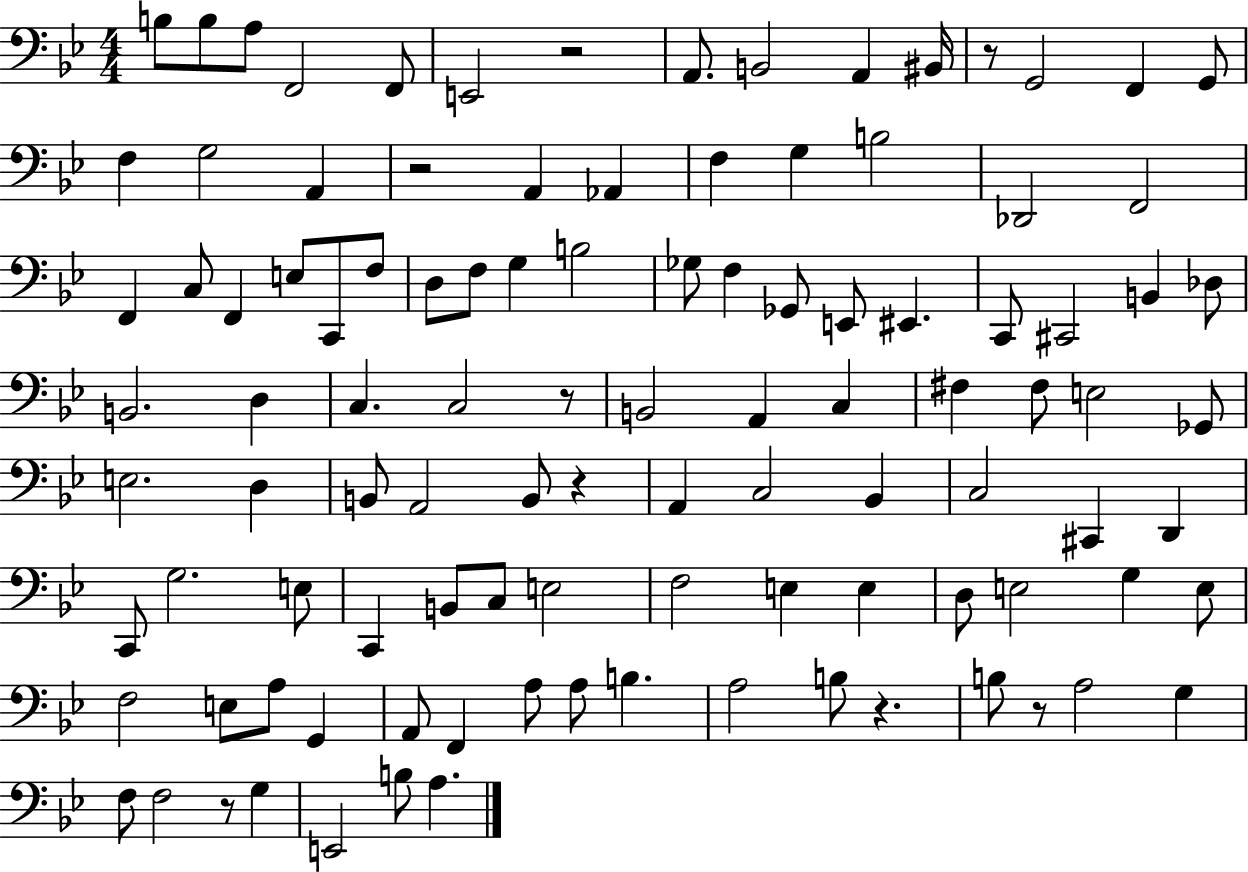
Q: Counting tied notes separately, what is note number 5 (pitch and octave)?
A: F2